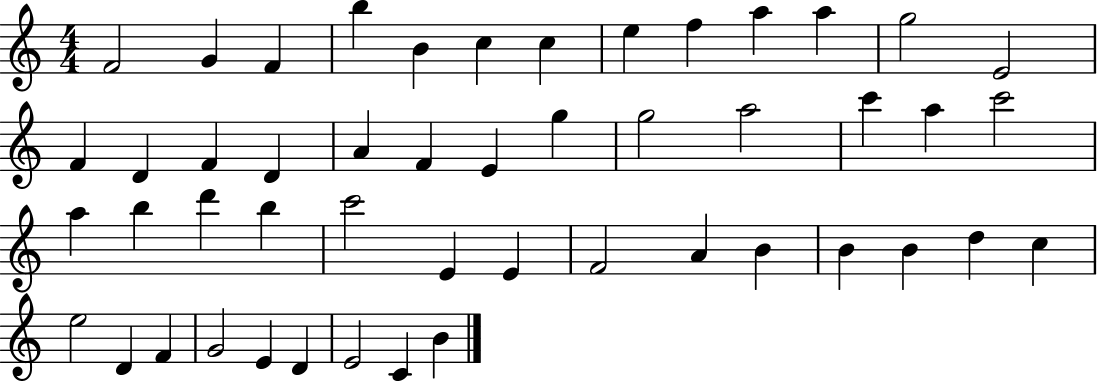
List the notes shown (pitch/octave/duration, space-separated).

F4/h G4/q F4/q B5/q B4/q C5/q C5/q E5/q F5/q A5/q A5/q G5/h E4/h F4/q D4/q F4/q D4/q A4/q F4/q E4/q G5/q G5/h A5/h C6/q A5/q C6/h A5/q B5/q D6/q B5/q C6/h E4/q E4/q F4/h A4/q B4/q B4/q B4/q D5/q C5/q E5/h D4/q F4/q G4/h E4/q D4/q E4/h C4/q B4/q